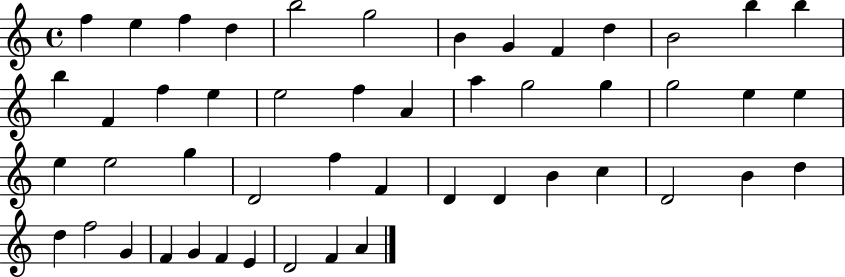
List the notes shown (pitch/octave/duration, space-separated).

F5/q E5/q F5/q D5/q B5/h G5/h B4/q G4/q F4/q D5/q B4/h B5/q B5/q B5/q F4/q F5/q E5/q E5/h F5/q A4/q A5/q G5/h G5/q G5/h E5/q E5/q E5/q E5/h G5/q D4/h F5/q F4/q D4/q D4/q B4/q C5/q D4/h B4/q D5/q D5/q F5/h G4/q F4/q G4/q F4/q E4/q D4/h F4/q A4/q